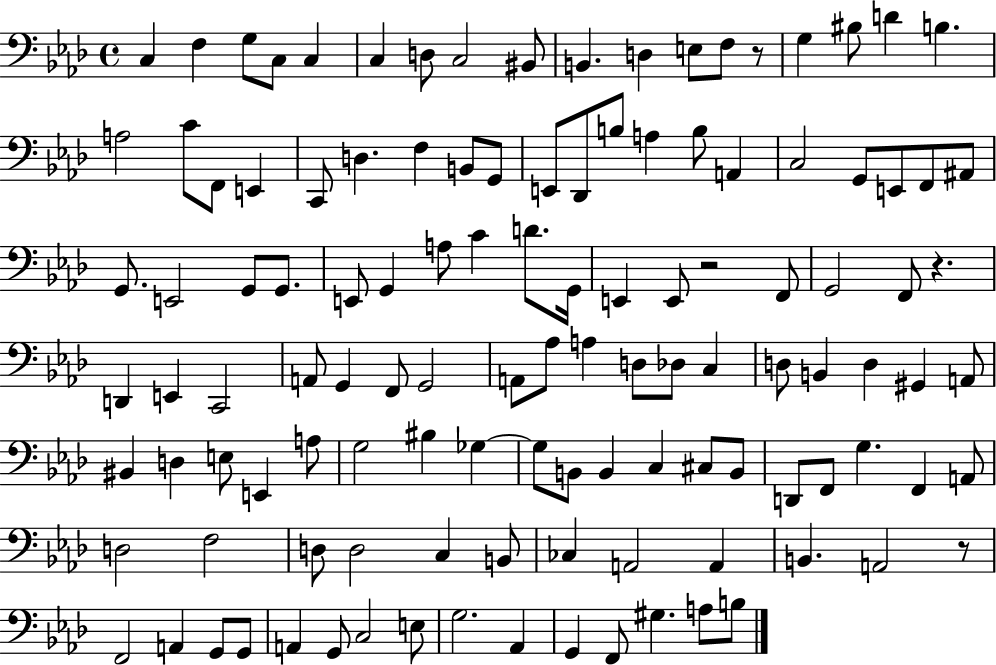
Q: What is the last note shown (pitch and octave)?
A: B3